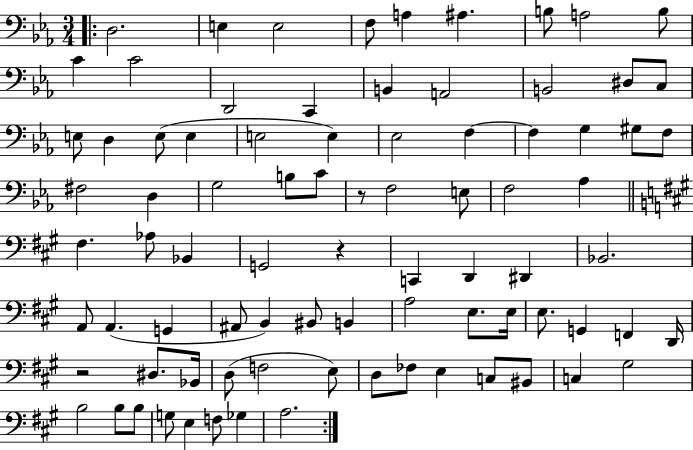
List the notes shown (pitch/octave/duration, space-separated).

D3/h. E3/q E3/h F3/e A3/q A#3/q. B3/e A3/h B3/e C4/q C4/h D2/h C2/q B2/q A2/h B2/h D#3/e C3/e E3/e D3/q E3/e E3/q E3/h E3/q Eb3/h F3/q F3/q G3/q G#3/e F3/e F#3/h D3/q G3/h B3/e C4/e R/e F3/h E3/e F3/h Ab3/q F#3/q. Ab3/e Bb2/q G2/h R/q C2/q D2/q D#2/q Bb2/h. A2/e A2/q. G2/q A#2/e B2/q B#2/e B2/q A3/h E3/e. E3/s E3/e. G2/q F2/q D2/s R/h D#3/e. Bb2/s D3/e F3/h E3/e D3/e Fb3/e E3/q C3/e B#2/e C3/q G#3/h B3/h B3/e B3/e G3/e E3/q F3/e Gb3/q A3/h.